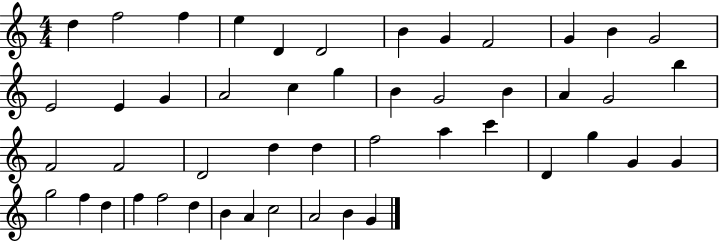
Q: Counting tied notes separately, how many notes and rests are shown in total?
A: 48